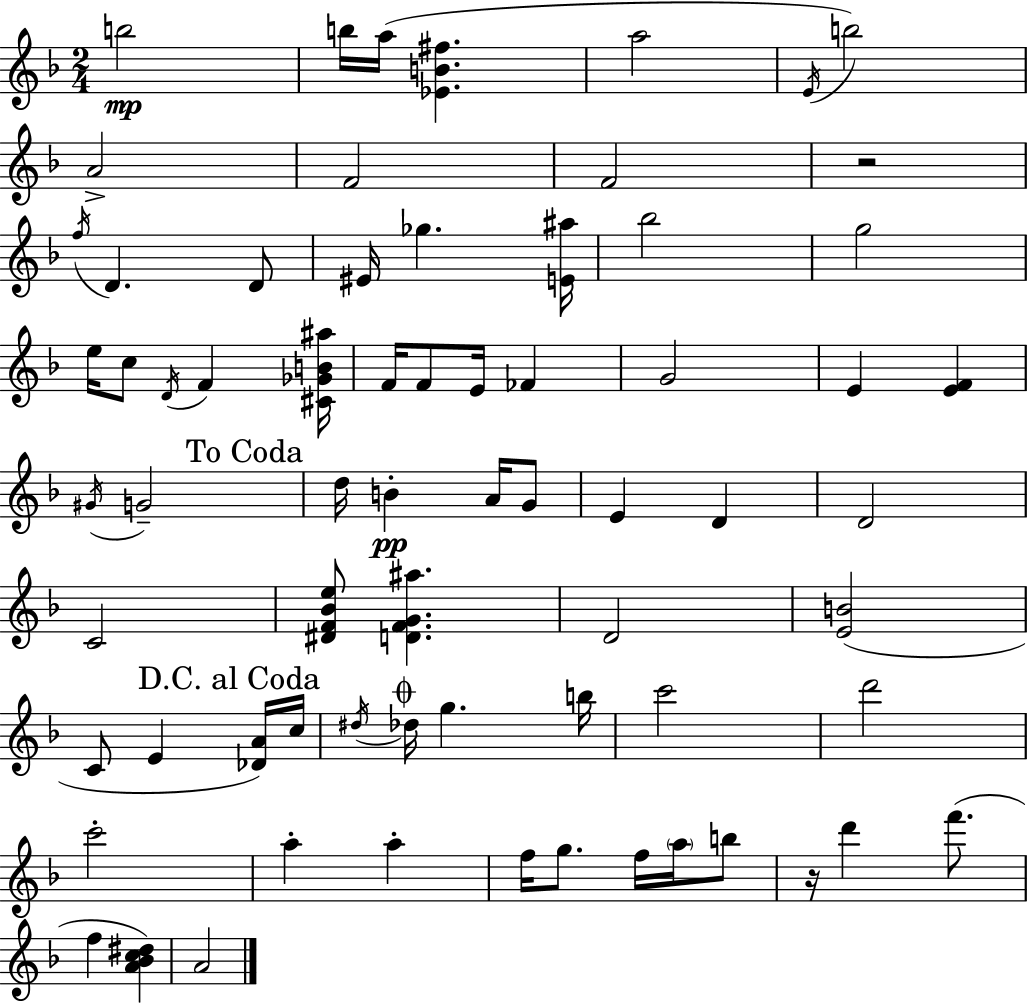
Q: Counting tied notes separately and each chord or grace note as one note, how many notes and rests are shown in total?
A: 69